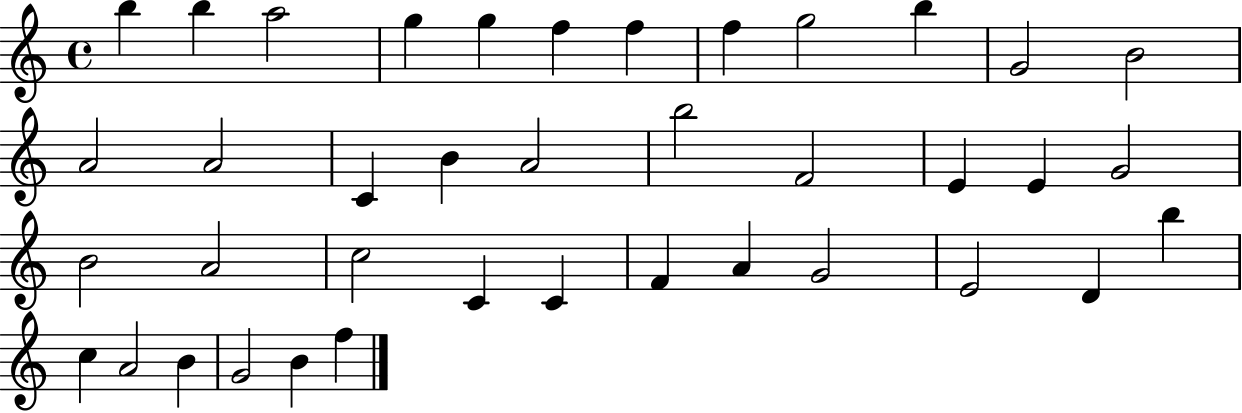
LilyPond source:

{
  \clef treble
  \time 4/4
  \defaultTimeSignature
  \key c \major
  b''4 b''4 a''2 | g''4 g''4 f''4 f''4 | f''4 g''2 b''4 | g'2 b'2 | \break a'2 a'2 | c'4 b'4 a'2 | b''2 f'2 | e'4 e'4 g'2 | \break b'2 a'2 | c''2 c'4 c'4 | f'4 a'4 g'2 | e'2 d'4 b''4 | \break c''4 a'2 b'4 | g'2 b'4 f''4 | \bar "|."
}